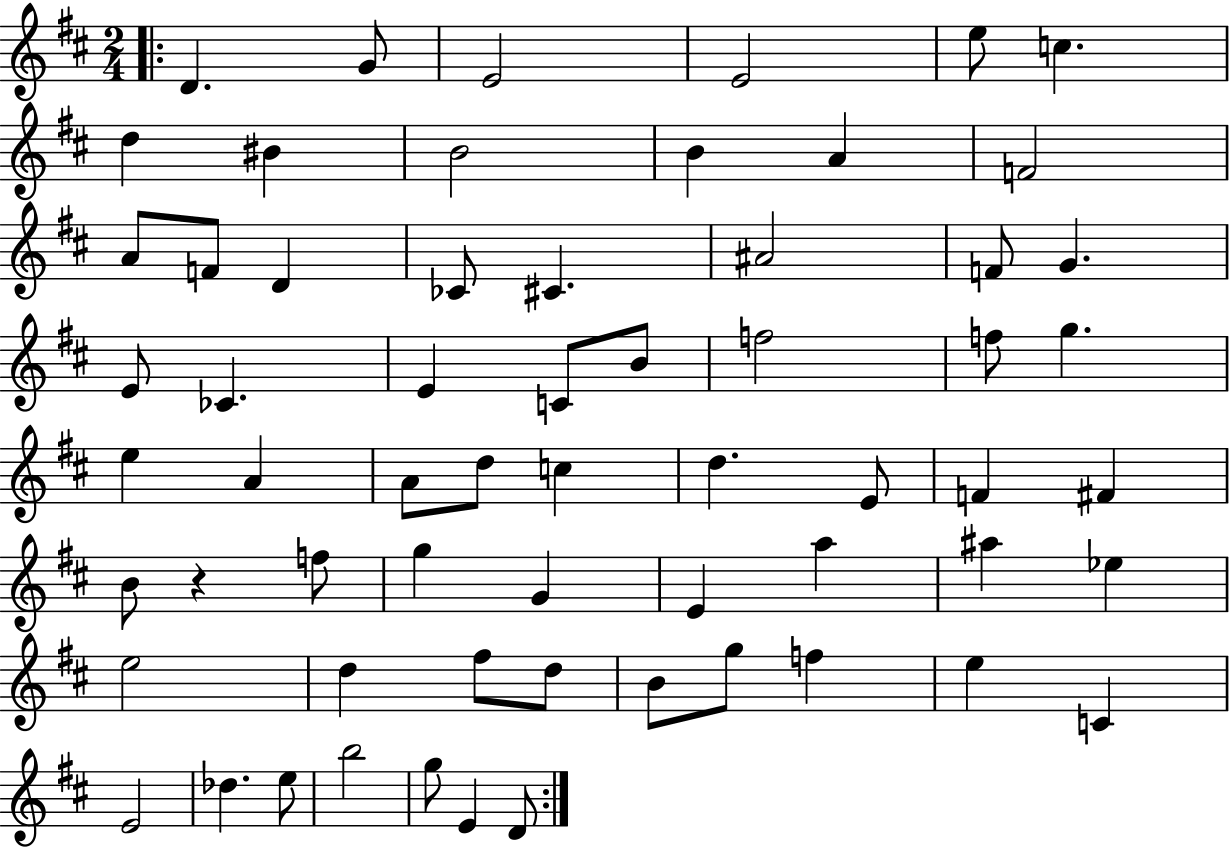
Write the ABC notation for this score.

X:1
T:
M:2/4
L:1/8
K:D
|: D3 G | E4 | E4 | e =c3 |
d2 ^B2 | B4 | B2 A2 | =F4 |
A =F D2 | _C ^C3 | ^A4 | =F G3 |
E _C3 | E2 =C B | =f4 | =f g3 |
e2 A2 | A d =c2 | d3 E | =F2 ^F2 |
B z2 =f | g2 G2 | E2 a2 | ^a2 _e2 |
e4 | d2 f d | B g =f2 | e2 =C2 |
E4 | _d3 e | b4 | g E2 D :|